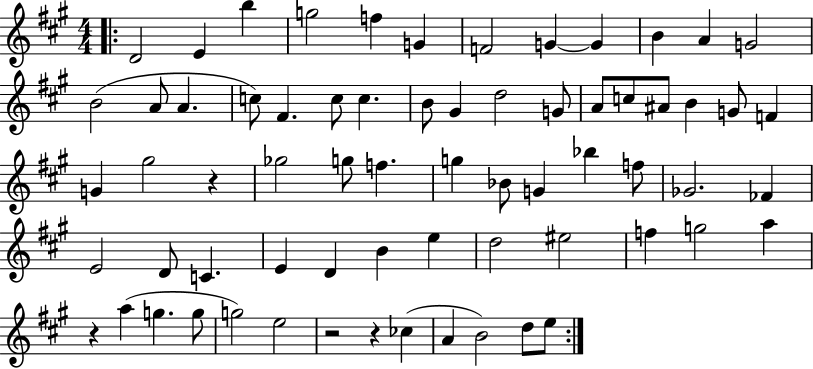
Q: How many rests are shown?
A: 4